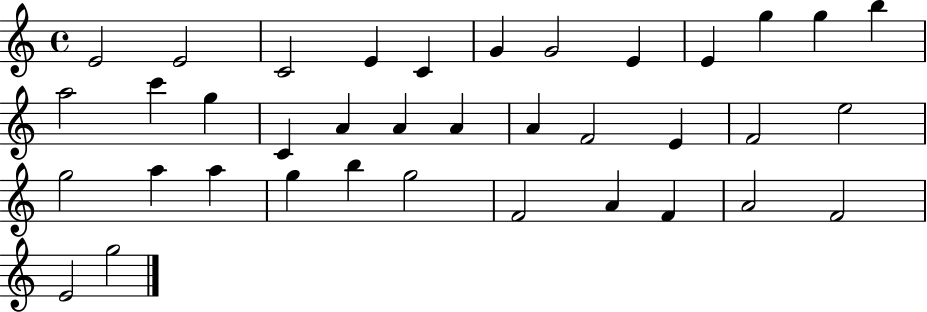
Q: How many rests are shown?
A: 0